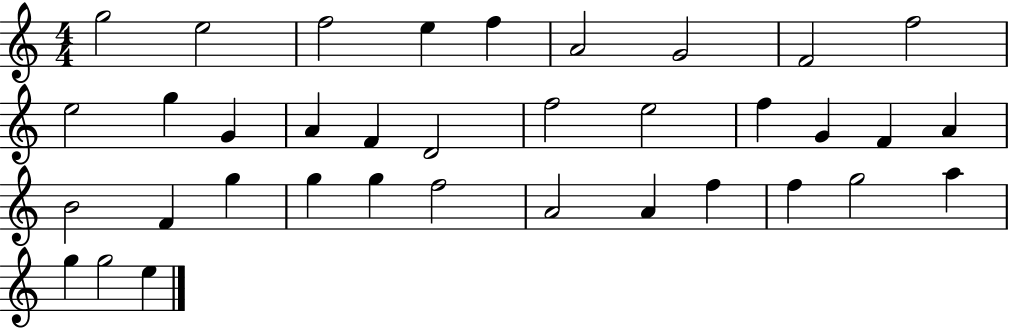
{
  \clef treble
  \numericTimeSignature
  \time 4/4
  \key c \major
  g''2 e''2 | f''2 e''4 f''4 | a'2 g'2 | f'2 f''2 | \break e''2 g''4 g'4 | a'4 f'4 d'2 | f''2 e''2 | f''4 g'4 f'4 a'4 | \break b'2 f'4 g''4 | g''4 g''4 f''2 | a'2 a'4 f''4 | f''4 g''2 a''4 | \break g''4 g''2 e''4 | \bar "|."
}